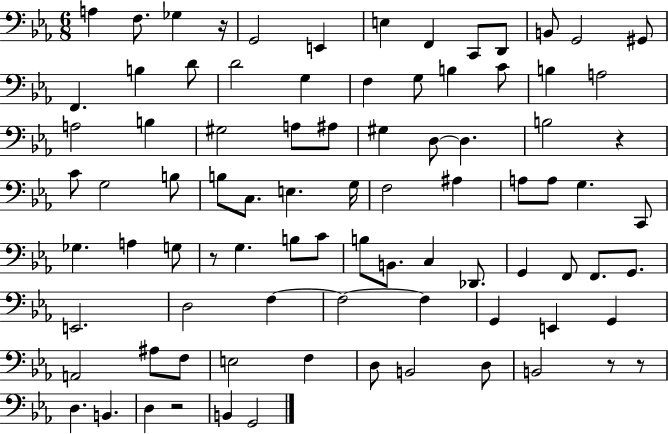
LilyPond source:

{
  \clef bass
  \numericTimeSignature
  \time 6/8
  \key ees \major
  a4 f8. ges4 r16 | g,2 e,4 | e4 f,4 c,8 d,8 | b,8 g,2 gis,8 | \break f,4. b4 d'8 | d'2 g4 | f4 g8 b4 c'8 | b4 a2 | \break a2 b4 | gis2 a8 ais8 | gis4 d8~ d4. | b2 r4 | \break c'8 g2 b8 | b8 c8. e4. g16 | f2 ais4 | a8 a8 g4. c,8 | \break ges4. a4 g8 | r8 g4. b8 c'8 | b8 b,8. c4 des,8. | g,4 f,8 f,8. g,8. | \break e,2. | d2 f4~ | f2~ f4 | g,4 e,4 g,4 | \break a,2 ais8 f8 | e2 f4 | d8 b,2 d8 | b,2 r8 r8 | \break d4. b,4. | d4 r2 | b,4 g,2 | \bar "|."
}